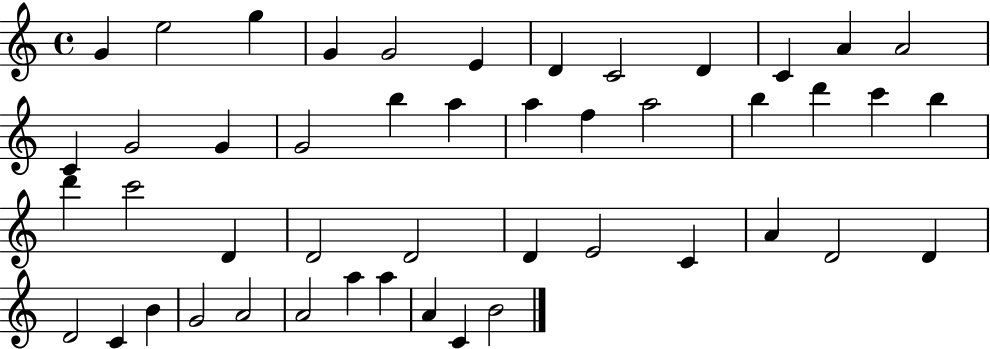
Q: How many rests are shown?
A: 0